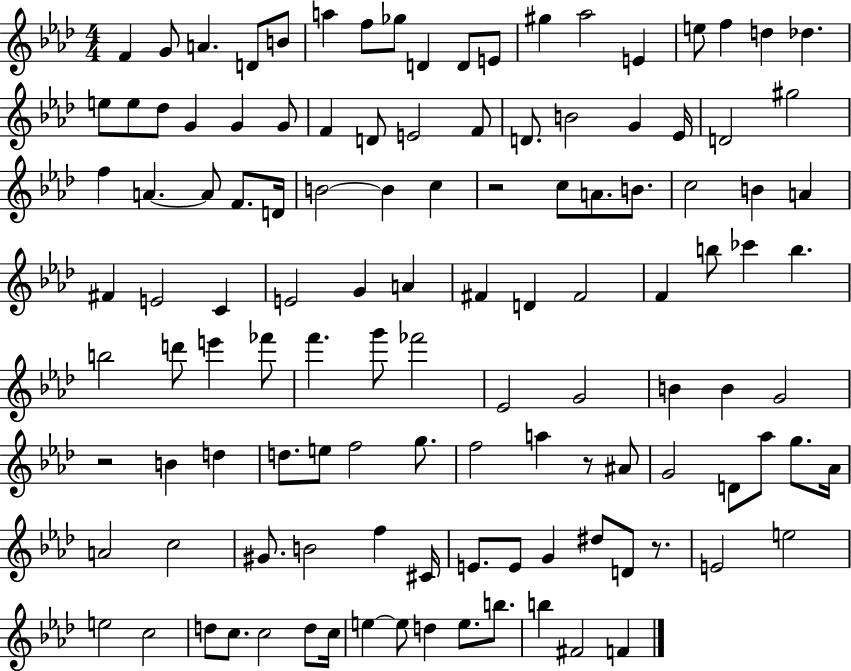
F4/q G4/e A4/q. D4/e B4/e A5/q F5/e Gb5/e D4/q D4/e E4/e G#5/q Ab5/h E4/q E5/e F5/q D5/q Db5/q. E5/e E5/e Db5/e G4/q G4/q G4/e F4/q D4/e E4/h F4/e D4/e. B4/h G4/q Eb4/s D4/h G#5/h F5/q A4/q. A4/e F4/e. D4/s B4/h B4/q C5/q R/h C5/e A4/e. B4/e. C5/h B4/q A4/q F#4/q E4/h C4/q E4/h G4/q A4/q F#4/q D4/q F#4/h F4/q B5/e Cb6/q B5/q. B5/h D6/e E6/q Fb6/e F6/q. G6/e Fb6/h Eb4/h G4/h B4/q B4/q G4/h R/h B4/q D5/q D5/e. E5/e F5/h G5/e. F5/h A5/q R/e A#4/e G4/h D4/e Ab5/e G5/e. Ab4/s A4/h C5/h G#4/e. B4/h F5/q C#4/s E4/e. E4/e G4/q D#5/e D4/e R/e. E4/h E5/h E5/h C5/h D5/e C5/e. C5/h D5/e C5/s E5/q E5/e D5/q E5/e. B5/e. B5/q F#4/h F4/q